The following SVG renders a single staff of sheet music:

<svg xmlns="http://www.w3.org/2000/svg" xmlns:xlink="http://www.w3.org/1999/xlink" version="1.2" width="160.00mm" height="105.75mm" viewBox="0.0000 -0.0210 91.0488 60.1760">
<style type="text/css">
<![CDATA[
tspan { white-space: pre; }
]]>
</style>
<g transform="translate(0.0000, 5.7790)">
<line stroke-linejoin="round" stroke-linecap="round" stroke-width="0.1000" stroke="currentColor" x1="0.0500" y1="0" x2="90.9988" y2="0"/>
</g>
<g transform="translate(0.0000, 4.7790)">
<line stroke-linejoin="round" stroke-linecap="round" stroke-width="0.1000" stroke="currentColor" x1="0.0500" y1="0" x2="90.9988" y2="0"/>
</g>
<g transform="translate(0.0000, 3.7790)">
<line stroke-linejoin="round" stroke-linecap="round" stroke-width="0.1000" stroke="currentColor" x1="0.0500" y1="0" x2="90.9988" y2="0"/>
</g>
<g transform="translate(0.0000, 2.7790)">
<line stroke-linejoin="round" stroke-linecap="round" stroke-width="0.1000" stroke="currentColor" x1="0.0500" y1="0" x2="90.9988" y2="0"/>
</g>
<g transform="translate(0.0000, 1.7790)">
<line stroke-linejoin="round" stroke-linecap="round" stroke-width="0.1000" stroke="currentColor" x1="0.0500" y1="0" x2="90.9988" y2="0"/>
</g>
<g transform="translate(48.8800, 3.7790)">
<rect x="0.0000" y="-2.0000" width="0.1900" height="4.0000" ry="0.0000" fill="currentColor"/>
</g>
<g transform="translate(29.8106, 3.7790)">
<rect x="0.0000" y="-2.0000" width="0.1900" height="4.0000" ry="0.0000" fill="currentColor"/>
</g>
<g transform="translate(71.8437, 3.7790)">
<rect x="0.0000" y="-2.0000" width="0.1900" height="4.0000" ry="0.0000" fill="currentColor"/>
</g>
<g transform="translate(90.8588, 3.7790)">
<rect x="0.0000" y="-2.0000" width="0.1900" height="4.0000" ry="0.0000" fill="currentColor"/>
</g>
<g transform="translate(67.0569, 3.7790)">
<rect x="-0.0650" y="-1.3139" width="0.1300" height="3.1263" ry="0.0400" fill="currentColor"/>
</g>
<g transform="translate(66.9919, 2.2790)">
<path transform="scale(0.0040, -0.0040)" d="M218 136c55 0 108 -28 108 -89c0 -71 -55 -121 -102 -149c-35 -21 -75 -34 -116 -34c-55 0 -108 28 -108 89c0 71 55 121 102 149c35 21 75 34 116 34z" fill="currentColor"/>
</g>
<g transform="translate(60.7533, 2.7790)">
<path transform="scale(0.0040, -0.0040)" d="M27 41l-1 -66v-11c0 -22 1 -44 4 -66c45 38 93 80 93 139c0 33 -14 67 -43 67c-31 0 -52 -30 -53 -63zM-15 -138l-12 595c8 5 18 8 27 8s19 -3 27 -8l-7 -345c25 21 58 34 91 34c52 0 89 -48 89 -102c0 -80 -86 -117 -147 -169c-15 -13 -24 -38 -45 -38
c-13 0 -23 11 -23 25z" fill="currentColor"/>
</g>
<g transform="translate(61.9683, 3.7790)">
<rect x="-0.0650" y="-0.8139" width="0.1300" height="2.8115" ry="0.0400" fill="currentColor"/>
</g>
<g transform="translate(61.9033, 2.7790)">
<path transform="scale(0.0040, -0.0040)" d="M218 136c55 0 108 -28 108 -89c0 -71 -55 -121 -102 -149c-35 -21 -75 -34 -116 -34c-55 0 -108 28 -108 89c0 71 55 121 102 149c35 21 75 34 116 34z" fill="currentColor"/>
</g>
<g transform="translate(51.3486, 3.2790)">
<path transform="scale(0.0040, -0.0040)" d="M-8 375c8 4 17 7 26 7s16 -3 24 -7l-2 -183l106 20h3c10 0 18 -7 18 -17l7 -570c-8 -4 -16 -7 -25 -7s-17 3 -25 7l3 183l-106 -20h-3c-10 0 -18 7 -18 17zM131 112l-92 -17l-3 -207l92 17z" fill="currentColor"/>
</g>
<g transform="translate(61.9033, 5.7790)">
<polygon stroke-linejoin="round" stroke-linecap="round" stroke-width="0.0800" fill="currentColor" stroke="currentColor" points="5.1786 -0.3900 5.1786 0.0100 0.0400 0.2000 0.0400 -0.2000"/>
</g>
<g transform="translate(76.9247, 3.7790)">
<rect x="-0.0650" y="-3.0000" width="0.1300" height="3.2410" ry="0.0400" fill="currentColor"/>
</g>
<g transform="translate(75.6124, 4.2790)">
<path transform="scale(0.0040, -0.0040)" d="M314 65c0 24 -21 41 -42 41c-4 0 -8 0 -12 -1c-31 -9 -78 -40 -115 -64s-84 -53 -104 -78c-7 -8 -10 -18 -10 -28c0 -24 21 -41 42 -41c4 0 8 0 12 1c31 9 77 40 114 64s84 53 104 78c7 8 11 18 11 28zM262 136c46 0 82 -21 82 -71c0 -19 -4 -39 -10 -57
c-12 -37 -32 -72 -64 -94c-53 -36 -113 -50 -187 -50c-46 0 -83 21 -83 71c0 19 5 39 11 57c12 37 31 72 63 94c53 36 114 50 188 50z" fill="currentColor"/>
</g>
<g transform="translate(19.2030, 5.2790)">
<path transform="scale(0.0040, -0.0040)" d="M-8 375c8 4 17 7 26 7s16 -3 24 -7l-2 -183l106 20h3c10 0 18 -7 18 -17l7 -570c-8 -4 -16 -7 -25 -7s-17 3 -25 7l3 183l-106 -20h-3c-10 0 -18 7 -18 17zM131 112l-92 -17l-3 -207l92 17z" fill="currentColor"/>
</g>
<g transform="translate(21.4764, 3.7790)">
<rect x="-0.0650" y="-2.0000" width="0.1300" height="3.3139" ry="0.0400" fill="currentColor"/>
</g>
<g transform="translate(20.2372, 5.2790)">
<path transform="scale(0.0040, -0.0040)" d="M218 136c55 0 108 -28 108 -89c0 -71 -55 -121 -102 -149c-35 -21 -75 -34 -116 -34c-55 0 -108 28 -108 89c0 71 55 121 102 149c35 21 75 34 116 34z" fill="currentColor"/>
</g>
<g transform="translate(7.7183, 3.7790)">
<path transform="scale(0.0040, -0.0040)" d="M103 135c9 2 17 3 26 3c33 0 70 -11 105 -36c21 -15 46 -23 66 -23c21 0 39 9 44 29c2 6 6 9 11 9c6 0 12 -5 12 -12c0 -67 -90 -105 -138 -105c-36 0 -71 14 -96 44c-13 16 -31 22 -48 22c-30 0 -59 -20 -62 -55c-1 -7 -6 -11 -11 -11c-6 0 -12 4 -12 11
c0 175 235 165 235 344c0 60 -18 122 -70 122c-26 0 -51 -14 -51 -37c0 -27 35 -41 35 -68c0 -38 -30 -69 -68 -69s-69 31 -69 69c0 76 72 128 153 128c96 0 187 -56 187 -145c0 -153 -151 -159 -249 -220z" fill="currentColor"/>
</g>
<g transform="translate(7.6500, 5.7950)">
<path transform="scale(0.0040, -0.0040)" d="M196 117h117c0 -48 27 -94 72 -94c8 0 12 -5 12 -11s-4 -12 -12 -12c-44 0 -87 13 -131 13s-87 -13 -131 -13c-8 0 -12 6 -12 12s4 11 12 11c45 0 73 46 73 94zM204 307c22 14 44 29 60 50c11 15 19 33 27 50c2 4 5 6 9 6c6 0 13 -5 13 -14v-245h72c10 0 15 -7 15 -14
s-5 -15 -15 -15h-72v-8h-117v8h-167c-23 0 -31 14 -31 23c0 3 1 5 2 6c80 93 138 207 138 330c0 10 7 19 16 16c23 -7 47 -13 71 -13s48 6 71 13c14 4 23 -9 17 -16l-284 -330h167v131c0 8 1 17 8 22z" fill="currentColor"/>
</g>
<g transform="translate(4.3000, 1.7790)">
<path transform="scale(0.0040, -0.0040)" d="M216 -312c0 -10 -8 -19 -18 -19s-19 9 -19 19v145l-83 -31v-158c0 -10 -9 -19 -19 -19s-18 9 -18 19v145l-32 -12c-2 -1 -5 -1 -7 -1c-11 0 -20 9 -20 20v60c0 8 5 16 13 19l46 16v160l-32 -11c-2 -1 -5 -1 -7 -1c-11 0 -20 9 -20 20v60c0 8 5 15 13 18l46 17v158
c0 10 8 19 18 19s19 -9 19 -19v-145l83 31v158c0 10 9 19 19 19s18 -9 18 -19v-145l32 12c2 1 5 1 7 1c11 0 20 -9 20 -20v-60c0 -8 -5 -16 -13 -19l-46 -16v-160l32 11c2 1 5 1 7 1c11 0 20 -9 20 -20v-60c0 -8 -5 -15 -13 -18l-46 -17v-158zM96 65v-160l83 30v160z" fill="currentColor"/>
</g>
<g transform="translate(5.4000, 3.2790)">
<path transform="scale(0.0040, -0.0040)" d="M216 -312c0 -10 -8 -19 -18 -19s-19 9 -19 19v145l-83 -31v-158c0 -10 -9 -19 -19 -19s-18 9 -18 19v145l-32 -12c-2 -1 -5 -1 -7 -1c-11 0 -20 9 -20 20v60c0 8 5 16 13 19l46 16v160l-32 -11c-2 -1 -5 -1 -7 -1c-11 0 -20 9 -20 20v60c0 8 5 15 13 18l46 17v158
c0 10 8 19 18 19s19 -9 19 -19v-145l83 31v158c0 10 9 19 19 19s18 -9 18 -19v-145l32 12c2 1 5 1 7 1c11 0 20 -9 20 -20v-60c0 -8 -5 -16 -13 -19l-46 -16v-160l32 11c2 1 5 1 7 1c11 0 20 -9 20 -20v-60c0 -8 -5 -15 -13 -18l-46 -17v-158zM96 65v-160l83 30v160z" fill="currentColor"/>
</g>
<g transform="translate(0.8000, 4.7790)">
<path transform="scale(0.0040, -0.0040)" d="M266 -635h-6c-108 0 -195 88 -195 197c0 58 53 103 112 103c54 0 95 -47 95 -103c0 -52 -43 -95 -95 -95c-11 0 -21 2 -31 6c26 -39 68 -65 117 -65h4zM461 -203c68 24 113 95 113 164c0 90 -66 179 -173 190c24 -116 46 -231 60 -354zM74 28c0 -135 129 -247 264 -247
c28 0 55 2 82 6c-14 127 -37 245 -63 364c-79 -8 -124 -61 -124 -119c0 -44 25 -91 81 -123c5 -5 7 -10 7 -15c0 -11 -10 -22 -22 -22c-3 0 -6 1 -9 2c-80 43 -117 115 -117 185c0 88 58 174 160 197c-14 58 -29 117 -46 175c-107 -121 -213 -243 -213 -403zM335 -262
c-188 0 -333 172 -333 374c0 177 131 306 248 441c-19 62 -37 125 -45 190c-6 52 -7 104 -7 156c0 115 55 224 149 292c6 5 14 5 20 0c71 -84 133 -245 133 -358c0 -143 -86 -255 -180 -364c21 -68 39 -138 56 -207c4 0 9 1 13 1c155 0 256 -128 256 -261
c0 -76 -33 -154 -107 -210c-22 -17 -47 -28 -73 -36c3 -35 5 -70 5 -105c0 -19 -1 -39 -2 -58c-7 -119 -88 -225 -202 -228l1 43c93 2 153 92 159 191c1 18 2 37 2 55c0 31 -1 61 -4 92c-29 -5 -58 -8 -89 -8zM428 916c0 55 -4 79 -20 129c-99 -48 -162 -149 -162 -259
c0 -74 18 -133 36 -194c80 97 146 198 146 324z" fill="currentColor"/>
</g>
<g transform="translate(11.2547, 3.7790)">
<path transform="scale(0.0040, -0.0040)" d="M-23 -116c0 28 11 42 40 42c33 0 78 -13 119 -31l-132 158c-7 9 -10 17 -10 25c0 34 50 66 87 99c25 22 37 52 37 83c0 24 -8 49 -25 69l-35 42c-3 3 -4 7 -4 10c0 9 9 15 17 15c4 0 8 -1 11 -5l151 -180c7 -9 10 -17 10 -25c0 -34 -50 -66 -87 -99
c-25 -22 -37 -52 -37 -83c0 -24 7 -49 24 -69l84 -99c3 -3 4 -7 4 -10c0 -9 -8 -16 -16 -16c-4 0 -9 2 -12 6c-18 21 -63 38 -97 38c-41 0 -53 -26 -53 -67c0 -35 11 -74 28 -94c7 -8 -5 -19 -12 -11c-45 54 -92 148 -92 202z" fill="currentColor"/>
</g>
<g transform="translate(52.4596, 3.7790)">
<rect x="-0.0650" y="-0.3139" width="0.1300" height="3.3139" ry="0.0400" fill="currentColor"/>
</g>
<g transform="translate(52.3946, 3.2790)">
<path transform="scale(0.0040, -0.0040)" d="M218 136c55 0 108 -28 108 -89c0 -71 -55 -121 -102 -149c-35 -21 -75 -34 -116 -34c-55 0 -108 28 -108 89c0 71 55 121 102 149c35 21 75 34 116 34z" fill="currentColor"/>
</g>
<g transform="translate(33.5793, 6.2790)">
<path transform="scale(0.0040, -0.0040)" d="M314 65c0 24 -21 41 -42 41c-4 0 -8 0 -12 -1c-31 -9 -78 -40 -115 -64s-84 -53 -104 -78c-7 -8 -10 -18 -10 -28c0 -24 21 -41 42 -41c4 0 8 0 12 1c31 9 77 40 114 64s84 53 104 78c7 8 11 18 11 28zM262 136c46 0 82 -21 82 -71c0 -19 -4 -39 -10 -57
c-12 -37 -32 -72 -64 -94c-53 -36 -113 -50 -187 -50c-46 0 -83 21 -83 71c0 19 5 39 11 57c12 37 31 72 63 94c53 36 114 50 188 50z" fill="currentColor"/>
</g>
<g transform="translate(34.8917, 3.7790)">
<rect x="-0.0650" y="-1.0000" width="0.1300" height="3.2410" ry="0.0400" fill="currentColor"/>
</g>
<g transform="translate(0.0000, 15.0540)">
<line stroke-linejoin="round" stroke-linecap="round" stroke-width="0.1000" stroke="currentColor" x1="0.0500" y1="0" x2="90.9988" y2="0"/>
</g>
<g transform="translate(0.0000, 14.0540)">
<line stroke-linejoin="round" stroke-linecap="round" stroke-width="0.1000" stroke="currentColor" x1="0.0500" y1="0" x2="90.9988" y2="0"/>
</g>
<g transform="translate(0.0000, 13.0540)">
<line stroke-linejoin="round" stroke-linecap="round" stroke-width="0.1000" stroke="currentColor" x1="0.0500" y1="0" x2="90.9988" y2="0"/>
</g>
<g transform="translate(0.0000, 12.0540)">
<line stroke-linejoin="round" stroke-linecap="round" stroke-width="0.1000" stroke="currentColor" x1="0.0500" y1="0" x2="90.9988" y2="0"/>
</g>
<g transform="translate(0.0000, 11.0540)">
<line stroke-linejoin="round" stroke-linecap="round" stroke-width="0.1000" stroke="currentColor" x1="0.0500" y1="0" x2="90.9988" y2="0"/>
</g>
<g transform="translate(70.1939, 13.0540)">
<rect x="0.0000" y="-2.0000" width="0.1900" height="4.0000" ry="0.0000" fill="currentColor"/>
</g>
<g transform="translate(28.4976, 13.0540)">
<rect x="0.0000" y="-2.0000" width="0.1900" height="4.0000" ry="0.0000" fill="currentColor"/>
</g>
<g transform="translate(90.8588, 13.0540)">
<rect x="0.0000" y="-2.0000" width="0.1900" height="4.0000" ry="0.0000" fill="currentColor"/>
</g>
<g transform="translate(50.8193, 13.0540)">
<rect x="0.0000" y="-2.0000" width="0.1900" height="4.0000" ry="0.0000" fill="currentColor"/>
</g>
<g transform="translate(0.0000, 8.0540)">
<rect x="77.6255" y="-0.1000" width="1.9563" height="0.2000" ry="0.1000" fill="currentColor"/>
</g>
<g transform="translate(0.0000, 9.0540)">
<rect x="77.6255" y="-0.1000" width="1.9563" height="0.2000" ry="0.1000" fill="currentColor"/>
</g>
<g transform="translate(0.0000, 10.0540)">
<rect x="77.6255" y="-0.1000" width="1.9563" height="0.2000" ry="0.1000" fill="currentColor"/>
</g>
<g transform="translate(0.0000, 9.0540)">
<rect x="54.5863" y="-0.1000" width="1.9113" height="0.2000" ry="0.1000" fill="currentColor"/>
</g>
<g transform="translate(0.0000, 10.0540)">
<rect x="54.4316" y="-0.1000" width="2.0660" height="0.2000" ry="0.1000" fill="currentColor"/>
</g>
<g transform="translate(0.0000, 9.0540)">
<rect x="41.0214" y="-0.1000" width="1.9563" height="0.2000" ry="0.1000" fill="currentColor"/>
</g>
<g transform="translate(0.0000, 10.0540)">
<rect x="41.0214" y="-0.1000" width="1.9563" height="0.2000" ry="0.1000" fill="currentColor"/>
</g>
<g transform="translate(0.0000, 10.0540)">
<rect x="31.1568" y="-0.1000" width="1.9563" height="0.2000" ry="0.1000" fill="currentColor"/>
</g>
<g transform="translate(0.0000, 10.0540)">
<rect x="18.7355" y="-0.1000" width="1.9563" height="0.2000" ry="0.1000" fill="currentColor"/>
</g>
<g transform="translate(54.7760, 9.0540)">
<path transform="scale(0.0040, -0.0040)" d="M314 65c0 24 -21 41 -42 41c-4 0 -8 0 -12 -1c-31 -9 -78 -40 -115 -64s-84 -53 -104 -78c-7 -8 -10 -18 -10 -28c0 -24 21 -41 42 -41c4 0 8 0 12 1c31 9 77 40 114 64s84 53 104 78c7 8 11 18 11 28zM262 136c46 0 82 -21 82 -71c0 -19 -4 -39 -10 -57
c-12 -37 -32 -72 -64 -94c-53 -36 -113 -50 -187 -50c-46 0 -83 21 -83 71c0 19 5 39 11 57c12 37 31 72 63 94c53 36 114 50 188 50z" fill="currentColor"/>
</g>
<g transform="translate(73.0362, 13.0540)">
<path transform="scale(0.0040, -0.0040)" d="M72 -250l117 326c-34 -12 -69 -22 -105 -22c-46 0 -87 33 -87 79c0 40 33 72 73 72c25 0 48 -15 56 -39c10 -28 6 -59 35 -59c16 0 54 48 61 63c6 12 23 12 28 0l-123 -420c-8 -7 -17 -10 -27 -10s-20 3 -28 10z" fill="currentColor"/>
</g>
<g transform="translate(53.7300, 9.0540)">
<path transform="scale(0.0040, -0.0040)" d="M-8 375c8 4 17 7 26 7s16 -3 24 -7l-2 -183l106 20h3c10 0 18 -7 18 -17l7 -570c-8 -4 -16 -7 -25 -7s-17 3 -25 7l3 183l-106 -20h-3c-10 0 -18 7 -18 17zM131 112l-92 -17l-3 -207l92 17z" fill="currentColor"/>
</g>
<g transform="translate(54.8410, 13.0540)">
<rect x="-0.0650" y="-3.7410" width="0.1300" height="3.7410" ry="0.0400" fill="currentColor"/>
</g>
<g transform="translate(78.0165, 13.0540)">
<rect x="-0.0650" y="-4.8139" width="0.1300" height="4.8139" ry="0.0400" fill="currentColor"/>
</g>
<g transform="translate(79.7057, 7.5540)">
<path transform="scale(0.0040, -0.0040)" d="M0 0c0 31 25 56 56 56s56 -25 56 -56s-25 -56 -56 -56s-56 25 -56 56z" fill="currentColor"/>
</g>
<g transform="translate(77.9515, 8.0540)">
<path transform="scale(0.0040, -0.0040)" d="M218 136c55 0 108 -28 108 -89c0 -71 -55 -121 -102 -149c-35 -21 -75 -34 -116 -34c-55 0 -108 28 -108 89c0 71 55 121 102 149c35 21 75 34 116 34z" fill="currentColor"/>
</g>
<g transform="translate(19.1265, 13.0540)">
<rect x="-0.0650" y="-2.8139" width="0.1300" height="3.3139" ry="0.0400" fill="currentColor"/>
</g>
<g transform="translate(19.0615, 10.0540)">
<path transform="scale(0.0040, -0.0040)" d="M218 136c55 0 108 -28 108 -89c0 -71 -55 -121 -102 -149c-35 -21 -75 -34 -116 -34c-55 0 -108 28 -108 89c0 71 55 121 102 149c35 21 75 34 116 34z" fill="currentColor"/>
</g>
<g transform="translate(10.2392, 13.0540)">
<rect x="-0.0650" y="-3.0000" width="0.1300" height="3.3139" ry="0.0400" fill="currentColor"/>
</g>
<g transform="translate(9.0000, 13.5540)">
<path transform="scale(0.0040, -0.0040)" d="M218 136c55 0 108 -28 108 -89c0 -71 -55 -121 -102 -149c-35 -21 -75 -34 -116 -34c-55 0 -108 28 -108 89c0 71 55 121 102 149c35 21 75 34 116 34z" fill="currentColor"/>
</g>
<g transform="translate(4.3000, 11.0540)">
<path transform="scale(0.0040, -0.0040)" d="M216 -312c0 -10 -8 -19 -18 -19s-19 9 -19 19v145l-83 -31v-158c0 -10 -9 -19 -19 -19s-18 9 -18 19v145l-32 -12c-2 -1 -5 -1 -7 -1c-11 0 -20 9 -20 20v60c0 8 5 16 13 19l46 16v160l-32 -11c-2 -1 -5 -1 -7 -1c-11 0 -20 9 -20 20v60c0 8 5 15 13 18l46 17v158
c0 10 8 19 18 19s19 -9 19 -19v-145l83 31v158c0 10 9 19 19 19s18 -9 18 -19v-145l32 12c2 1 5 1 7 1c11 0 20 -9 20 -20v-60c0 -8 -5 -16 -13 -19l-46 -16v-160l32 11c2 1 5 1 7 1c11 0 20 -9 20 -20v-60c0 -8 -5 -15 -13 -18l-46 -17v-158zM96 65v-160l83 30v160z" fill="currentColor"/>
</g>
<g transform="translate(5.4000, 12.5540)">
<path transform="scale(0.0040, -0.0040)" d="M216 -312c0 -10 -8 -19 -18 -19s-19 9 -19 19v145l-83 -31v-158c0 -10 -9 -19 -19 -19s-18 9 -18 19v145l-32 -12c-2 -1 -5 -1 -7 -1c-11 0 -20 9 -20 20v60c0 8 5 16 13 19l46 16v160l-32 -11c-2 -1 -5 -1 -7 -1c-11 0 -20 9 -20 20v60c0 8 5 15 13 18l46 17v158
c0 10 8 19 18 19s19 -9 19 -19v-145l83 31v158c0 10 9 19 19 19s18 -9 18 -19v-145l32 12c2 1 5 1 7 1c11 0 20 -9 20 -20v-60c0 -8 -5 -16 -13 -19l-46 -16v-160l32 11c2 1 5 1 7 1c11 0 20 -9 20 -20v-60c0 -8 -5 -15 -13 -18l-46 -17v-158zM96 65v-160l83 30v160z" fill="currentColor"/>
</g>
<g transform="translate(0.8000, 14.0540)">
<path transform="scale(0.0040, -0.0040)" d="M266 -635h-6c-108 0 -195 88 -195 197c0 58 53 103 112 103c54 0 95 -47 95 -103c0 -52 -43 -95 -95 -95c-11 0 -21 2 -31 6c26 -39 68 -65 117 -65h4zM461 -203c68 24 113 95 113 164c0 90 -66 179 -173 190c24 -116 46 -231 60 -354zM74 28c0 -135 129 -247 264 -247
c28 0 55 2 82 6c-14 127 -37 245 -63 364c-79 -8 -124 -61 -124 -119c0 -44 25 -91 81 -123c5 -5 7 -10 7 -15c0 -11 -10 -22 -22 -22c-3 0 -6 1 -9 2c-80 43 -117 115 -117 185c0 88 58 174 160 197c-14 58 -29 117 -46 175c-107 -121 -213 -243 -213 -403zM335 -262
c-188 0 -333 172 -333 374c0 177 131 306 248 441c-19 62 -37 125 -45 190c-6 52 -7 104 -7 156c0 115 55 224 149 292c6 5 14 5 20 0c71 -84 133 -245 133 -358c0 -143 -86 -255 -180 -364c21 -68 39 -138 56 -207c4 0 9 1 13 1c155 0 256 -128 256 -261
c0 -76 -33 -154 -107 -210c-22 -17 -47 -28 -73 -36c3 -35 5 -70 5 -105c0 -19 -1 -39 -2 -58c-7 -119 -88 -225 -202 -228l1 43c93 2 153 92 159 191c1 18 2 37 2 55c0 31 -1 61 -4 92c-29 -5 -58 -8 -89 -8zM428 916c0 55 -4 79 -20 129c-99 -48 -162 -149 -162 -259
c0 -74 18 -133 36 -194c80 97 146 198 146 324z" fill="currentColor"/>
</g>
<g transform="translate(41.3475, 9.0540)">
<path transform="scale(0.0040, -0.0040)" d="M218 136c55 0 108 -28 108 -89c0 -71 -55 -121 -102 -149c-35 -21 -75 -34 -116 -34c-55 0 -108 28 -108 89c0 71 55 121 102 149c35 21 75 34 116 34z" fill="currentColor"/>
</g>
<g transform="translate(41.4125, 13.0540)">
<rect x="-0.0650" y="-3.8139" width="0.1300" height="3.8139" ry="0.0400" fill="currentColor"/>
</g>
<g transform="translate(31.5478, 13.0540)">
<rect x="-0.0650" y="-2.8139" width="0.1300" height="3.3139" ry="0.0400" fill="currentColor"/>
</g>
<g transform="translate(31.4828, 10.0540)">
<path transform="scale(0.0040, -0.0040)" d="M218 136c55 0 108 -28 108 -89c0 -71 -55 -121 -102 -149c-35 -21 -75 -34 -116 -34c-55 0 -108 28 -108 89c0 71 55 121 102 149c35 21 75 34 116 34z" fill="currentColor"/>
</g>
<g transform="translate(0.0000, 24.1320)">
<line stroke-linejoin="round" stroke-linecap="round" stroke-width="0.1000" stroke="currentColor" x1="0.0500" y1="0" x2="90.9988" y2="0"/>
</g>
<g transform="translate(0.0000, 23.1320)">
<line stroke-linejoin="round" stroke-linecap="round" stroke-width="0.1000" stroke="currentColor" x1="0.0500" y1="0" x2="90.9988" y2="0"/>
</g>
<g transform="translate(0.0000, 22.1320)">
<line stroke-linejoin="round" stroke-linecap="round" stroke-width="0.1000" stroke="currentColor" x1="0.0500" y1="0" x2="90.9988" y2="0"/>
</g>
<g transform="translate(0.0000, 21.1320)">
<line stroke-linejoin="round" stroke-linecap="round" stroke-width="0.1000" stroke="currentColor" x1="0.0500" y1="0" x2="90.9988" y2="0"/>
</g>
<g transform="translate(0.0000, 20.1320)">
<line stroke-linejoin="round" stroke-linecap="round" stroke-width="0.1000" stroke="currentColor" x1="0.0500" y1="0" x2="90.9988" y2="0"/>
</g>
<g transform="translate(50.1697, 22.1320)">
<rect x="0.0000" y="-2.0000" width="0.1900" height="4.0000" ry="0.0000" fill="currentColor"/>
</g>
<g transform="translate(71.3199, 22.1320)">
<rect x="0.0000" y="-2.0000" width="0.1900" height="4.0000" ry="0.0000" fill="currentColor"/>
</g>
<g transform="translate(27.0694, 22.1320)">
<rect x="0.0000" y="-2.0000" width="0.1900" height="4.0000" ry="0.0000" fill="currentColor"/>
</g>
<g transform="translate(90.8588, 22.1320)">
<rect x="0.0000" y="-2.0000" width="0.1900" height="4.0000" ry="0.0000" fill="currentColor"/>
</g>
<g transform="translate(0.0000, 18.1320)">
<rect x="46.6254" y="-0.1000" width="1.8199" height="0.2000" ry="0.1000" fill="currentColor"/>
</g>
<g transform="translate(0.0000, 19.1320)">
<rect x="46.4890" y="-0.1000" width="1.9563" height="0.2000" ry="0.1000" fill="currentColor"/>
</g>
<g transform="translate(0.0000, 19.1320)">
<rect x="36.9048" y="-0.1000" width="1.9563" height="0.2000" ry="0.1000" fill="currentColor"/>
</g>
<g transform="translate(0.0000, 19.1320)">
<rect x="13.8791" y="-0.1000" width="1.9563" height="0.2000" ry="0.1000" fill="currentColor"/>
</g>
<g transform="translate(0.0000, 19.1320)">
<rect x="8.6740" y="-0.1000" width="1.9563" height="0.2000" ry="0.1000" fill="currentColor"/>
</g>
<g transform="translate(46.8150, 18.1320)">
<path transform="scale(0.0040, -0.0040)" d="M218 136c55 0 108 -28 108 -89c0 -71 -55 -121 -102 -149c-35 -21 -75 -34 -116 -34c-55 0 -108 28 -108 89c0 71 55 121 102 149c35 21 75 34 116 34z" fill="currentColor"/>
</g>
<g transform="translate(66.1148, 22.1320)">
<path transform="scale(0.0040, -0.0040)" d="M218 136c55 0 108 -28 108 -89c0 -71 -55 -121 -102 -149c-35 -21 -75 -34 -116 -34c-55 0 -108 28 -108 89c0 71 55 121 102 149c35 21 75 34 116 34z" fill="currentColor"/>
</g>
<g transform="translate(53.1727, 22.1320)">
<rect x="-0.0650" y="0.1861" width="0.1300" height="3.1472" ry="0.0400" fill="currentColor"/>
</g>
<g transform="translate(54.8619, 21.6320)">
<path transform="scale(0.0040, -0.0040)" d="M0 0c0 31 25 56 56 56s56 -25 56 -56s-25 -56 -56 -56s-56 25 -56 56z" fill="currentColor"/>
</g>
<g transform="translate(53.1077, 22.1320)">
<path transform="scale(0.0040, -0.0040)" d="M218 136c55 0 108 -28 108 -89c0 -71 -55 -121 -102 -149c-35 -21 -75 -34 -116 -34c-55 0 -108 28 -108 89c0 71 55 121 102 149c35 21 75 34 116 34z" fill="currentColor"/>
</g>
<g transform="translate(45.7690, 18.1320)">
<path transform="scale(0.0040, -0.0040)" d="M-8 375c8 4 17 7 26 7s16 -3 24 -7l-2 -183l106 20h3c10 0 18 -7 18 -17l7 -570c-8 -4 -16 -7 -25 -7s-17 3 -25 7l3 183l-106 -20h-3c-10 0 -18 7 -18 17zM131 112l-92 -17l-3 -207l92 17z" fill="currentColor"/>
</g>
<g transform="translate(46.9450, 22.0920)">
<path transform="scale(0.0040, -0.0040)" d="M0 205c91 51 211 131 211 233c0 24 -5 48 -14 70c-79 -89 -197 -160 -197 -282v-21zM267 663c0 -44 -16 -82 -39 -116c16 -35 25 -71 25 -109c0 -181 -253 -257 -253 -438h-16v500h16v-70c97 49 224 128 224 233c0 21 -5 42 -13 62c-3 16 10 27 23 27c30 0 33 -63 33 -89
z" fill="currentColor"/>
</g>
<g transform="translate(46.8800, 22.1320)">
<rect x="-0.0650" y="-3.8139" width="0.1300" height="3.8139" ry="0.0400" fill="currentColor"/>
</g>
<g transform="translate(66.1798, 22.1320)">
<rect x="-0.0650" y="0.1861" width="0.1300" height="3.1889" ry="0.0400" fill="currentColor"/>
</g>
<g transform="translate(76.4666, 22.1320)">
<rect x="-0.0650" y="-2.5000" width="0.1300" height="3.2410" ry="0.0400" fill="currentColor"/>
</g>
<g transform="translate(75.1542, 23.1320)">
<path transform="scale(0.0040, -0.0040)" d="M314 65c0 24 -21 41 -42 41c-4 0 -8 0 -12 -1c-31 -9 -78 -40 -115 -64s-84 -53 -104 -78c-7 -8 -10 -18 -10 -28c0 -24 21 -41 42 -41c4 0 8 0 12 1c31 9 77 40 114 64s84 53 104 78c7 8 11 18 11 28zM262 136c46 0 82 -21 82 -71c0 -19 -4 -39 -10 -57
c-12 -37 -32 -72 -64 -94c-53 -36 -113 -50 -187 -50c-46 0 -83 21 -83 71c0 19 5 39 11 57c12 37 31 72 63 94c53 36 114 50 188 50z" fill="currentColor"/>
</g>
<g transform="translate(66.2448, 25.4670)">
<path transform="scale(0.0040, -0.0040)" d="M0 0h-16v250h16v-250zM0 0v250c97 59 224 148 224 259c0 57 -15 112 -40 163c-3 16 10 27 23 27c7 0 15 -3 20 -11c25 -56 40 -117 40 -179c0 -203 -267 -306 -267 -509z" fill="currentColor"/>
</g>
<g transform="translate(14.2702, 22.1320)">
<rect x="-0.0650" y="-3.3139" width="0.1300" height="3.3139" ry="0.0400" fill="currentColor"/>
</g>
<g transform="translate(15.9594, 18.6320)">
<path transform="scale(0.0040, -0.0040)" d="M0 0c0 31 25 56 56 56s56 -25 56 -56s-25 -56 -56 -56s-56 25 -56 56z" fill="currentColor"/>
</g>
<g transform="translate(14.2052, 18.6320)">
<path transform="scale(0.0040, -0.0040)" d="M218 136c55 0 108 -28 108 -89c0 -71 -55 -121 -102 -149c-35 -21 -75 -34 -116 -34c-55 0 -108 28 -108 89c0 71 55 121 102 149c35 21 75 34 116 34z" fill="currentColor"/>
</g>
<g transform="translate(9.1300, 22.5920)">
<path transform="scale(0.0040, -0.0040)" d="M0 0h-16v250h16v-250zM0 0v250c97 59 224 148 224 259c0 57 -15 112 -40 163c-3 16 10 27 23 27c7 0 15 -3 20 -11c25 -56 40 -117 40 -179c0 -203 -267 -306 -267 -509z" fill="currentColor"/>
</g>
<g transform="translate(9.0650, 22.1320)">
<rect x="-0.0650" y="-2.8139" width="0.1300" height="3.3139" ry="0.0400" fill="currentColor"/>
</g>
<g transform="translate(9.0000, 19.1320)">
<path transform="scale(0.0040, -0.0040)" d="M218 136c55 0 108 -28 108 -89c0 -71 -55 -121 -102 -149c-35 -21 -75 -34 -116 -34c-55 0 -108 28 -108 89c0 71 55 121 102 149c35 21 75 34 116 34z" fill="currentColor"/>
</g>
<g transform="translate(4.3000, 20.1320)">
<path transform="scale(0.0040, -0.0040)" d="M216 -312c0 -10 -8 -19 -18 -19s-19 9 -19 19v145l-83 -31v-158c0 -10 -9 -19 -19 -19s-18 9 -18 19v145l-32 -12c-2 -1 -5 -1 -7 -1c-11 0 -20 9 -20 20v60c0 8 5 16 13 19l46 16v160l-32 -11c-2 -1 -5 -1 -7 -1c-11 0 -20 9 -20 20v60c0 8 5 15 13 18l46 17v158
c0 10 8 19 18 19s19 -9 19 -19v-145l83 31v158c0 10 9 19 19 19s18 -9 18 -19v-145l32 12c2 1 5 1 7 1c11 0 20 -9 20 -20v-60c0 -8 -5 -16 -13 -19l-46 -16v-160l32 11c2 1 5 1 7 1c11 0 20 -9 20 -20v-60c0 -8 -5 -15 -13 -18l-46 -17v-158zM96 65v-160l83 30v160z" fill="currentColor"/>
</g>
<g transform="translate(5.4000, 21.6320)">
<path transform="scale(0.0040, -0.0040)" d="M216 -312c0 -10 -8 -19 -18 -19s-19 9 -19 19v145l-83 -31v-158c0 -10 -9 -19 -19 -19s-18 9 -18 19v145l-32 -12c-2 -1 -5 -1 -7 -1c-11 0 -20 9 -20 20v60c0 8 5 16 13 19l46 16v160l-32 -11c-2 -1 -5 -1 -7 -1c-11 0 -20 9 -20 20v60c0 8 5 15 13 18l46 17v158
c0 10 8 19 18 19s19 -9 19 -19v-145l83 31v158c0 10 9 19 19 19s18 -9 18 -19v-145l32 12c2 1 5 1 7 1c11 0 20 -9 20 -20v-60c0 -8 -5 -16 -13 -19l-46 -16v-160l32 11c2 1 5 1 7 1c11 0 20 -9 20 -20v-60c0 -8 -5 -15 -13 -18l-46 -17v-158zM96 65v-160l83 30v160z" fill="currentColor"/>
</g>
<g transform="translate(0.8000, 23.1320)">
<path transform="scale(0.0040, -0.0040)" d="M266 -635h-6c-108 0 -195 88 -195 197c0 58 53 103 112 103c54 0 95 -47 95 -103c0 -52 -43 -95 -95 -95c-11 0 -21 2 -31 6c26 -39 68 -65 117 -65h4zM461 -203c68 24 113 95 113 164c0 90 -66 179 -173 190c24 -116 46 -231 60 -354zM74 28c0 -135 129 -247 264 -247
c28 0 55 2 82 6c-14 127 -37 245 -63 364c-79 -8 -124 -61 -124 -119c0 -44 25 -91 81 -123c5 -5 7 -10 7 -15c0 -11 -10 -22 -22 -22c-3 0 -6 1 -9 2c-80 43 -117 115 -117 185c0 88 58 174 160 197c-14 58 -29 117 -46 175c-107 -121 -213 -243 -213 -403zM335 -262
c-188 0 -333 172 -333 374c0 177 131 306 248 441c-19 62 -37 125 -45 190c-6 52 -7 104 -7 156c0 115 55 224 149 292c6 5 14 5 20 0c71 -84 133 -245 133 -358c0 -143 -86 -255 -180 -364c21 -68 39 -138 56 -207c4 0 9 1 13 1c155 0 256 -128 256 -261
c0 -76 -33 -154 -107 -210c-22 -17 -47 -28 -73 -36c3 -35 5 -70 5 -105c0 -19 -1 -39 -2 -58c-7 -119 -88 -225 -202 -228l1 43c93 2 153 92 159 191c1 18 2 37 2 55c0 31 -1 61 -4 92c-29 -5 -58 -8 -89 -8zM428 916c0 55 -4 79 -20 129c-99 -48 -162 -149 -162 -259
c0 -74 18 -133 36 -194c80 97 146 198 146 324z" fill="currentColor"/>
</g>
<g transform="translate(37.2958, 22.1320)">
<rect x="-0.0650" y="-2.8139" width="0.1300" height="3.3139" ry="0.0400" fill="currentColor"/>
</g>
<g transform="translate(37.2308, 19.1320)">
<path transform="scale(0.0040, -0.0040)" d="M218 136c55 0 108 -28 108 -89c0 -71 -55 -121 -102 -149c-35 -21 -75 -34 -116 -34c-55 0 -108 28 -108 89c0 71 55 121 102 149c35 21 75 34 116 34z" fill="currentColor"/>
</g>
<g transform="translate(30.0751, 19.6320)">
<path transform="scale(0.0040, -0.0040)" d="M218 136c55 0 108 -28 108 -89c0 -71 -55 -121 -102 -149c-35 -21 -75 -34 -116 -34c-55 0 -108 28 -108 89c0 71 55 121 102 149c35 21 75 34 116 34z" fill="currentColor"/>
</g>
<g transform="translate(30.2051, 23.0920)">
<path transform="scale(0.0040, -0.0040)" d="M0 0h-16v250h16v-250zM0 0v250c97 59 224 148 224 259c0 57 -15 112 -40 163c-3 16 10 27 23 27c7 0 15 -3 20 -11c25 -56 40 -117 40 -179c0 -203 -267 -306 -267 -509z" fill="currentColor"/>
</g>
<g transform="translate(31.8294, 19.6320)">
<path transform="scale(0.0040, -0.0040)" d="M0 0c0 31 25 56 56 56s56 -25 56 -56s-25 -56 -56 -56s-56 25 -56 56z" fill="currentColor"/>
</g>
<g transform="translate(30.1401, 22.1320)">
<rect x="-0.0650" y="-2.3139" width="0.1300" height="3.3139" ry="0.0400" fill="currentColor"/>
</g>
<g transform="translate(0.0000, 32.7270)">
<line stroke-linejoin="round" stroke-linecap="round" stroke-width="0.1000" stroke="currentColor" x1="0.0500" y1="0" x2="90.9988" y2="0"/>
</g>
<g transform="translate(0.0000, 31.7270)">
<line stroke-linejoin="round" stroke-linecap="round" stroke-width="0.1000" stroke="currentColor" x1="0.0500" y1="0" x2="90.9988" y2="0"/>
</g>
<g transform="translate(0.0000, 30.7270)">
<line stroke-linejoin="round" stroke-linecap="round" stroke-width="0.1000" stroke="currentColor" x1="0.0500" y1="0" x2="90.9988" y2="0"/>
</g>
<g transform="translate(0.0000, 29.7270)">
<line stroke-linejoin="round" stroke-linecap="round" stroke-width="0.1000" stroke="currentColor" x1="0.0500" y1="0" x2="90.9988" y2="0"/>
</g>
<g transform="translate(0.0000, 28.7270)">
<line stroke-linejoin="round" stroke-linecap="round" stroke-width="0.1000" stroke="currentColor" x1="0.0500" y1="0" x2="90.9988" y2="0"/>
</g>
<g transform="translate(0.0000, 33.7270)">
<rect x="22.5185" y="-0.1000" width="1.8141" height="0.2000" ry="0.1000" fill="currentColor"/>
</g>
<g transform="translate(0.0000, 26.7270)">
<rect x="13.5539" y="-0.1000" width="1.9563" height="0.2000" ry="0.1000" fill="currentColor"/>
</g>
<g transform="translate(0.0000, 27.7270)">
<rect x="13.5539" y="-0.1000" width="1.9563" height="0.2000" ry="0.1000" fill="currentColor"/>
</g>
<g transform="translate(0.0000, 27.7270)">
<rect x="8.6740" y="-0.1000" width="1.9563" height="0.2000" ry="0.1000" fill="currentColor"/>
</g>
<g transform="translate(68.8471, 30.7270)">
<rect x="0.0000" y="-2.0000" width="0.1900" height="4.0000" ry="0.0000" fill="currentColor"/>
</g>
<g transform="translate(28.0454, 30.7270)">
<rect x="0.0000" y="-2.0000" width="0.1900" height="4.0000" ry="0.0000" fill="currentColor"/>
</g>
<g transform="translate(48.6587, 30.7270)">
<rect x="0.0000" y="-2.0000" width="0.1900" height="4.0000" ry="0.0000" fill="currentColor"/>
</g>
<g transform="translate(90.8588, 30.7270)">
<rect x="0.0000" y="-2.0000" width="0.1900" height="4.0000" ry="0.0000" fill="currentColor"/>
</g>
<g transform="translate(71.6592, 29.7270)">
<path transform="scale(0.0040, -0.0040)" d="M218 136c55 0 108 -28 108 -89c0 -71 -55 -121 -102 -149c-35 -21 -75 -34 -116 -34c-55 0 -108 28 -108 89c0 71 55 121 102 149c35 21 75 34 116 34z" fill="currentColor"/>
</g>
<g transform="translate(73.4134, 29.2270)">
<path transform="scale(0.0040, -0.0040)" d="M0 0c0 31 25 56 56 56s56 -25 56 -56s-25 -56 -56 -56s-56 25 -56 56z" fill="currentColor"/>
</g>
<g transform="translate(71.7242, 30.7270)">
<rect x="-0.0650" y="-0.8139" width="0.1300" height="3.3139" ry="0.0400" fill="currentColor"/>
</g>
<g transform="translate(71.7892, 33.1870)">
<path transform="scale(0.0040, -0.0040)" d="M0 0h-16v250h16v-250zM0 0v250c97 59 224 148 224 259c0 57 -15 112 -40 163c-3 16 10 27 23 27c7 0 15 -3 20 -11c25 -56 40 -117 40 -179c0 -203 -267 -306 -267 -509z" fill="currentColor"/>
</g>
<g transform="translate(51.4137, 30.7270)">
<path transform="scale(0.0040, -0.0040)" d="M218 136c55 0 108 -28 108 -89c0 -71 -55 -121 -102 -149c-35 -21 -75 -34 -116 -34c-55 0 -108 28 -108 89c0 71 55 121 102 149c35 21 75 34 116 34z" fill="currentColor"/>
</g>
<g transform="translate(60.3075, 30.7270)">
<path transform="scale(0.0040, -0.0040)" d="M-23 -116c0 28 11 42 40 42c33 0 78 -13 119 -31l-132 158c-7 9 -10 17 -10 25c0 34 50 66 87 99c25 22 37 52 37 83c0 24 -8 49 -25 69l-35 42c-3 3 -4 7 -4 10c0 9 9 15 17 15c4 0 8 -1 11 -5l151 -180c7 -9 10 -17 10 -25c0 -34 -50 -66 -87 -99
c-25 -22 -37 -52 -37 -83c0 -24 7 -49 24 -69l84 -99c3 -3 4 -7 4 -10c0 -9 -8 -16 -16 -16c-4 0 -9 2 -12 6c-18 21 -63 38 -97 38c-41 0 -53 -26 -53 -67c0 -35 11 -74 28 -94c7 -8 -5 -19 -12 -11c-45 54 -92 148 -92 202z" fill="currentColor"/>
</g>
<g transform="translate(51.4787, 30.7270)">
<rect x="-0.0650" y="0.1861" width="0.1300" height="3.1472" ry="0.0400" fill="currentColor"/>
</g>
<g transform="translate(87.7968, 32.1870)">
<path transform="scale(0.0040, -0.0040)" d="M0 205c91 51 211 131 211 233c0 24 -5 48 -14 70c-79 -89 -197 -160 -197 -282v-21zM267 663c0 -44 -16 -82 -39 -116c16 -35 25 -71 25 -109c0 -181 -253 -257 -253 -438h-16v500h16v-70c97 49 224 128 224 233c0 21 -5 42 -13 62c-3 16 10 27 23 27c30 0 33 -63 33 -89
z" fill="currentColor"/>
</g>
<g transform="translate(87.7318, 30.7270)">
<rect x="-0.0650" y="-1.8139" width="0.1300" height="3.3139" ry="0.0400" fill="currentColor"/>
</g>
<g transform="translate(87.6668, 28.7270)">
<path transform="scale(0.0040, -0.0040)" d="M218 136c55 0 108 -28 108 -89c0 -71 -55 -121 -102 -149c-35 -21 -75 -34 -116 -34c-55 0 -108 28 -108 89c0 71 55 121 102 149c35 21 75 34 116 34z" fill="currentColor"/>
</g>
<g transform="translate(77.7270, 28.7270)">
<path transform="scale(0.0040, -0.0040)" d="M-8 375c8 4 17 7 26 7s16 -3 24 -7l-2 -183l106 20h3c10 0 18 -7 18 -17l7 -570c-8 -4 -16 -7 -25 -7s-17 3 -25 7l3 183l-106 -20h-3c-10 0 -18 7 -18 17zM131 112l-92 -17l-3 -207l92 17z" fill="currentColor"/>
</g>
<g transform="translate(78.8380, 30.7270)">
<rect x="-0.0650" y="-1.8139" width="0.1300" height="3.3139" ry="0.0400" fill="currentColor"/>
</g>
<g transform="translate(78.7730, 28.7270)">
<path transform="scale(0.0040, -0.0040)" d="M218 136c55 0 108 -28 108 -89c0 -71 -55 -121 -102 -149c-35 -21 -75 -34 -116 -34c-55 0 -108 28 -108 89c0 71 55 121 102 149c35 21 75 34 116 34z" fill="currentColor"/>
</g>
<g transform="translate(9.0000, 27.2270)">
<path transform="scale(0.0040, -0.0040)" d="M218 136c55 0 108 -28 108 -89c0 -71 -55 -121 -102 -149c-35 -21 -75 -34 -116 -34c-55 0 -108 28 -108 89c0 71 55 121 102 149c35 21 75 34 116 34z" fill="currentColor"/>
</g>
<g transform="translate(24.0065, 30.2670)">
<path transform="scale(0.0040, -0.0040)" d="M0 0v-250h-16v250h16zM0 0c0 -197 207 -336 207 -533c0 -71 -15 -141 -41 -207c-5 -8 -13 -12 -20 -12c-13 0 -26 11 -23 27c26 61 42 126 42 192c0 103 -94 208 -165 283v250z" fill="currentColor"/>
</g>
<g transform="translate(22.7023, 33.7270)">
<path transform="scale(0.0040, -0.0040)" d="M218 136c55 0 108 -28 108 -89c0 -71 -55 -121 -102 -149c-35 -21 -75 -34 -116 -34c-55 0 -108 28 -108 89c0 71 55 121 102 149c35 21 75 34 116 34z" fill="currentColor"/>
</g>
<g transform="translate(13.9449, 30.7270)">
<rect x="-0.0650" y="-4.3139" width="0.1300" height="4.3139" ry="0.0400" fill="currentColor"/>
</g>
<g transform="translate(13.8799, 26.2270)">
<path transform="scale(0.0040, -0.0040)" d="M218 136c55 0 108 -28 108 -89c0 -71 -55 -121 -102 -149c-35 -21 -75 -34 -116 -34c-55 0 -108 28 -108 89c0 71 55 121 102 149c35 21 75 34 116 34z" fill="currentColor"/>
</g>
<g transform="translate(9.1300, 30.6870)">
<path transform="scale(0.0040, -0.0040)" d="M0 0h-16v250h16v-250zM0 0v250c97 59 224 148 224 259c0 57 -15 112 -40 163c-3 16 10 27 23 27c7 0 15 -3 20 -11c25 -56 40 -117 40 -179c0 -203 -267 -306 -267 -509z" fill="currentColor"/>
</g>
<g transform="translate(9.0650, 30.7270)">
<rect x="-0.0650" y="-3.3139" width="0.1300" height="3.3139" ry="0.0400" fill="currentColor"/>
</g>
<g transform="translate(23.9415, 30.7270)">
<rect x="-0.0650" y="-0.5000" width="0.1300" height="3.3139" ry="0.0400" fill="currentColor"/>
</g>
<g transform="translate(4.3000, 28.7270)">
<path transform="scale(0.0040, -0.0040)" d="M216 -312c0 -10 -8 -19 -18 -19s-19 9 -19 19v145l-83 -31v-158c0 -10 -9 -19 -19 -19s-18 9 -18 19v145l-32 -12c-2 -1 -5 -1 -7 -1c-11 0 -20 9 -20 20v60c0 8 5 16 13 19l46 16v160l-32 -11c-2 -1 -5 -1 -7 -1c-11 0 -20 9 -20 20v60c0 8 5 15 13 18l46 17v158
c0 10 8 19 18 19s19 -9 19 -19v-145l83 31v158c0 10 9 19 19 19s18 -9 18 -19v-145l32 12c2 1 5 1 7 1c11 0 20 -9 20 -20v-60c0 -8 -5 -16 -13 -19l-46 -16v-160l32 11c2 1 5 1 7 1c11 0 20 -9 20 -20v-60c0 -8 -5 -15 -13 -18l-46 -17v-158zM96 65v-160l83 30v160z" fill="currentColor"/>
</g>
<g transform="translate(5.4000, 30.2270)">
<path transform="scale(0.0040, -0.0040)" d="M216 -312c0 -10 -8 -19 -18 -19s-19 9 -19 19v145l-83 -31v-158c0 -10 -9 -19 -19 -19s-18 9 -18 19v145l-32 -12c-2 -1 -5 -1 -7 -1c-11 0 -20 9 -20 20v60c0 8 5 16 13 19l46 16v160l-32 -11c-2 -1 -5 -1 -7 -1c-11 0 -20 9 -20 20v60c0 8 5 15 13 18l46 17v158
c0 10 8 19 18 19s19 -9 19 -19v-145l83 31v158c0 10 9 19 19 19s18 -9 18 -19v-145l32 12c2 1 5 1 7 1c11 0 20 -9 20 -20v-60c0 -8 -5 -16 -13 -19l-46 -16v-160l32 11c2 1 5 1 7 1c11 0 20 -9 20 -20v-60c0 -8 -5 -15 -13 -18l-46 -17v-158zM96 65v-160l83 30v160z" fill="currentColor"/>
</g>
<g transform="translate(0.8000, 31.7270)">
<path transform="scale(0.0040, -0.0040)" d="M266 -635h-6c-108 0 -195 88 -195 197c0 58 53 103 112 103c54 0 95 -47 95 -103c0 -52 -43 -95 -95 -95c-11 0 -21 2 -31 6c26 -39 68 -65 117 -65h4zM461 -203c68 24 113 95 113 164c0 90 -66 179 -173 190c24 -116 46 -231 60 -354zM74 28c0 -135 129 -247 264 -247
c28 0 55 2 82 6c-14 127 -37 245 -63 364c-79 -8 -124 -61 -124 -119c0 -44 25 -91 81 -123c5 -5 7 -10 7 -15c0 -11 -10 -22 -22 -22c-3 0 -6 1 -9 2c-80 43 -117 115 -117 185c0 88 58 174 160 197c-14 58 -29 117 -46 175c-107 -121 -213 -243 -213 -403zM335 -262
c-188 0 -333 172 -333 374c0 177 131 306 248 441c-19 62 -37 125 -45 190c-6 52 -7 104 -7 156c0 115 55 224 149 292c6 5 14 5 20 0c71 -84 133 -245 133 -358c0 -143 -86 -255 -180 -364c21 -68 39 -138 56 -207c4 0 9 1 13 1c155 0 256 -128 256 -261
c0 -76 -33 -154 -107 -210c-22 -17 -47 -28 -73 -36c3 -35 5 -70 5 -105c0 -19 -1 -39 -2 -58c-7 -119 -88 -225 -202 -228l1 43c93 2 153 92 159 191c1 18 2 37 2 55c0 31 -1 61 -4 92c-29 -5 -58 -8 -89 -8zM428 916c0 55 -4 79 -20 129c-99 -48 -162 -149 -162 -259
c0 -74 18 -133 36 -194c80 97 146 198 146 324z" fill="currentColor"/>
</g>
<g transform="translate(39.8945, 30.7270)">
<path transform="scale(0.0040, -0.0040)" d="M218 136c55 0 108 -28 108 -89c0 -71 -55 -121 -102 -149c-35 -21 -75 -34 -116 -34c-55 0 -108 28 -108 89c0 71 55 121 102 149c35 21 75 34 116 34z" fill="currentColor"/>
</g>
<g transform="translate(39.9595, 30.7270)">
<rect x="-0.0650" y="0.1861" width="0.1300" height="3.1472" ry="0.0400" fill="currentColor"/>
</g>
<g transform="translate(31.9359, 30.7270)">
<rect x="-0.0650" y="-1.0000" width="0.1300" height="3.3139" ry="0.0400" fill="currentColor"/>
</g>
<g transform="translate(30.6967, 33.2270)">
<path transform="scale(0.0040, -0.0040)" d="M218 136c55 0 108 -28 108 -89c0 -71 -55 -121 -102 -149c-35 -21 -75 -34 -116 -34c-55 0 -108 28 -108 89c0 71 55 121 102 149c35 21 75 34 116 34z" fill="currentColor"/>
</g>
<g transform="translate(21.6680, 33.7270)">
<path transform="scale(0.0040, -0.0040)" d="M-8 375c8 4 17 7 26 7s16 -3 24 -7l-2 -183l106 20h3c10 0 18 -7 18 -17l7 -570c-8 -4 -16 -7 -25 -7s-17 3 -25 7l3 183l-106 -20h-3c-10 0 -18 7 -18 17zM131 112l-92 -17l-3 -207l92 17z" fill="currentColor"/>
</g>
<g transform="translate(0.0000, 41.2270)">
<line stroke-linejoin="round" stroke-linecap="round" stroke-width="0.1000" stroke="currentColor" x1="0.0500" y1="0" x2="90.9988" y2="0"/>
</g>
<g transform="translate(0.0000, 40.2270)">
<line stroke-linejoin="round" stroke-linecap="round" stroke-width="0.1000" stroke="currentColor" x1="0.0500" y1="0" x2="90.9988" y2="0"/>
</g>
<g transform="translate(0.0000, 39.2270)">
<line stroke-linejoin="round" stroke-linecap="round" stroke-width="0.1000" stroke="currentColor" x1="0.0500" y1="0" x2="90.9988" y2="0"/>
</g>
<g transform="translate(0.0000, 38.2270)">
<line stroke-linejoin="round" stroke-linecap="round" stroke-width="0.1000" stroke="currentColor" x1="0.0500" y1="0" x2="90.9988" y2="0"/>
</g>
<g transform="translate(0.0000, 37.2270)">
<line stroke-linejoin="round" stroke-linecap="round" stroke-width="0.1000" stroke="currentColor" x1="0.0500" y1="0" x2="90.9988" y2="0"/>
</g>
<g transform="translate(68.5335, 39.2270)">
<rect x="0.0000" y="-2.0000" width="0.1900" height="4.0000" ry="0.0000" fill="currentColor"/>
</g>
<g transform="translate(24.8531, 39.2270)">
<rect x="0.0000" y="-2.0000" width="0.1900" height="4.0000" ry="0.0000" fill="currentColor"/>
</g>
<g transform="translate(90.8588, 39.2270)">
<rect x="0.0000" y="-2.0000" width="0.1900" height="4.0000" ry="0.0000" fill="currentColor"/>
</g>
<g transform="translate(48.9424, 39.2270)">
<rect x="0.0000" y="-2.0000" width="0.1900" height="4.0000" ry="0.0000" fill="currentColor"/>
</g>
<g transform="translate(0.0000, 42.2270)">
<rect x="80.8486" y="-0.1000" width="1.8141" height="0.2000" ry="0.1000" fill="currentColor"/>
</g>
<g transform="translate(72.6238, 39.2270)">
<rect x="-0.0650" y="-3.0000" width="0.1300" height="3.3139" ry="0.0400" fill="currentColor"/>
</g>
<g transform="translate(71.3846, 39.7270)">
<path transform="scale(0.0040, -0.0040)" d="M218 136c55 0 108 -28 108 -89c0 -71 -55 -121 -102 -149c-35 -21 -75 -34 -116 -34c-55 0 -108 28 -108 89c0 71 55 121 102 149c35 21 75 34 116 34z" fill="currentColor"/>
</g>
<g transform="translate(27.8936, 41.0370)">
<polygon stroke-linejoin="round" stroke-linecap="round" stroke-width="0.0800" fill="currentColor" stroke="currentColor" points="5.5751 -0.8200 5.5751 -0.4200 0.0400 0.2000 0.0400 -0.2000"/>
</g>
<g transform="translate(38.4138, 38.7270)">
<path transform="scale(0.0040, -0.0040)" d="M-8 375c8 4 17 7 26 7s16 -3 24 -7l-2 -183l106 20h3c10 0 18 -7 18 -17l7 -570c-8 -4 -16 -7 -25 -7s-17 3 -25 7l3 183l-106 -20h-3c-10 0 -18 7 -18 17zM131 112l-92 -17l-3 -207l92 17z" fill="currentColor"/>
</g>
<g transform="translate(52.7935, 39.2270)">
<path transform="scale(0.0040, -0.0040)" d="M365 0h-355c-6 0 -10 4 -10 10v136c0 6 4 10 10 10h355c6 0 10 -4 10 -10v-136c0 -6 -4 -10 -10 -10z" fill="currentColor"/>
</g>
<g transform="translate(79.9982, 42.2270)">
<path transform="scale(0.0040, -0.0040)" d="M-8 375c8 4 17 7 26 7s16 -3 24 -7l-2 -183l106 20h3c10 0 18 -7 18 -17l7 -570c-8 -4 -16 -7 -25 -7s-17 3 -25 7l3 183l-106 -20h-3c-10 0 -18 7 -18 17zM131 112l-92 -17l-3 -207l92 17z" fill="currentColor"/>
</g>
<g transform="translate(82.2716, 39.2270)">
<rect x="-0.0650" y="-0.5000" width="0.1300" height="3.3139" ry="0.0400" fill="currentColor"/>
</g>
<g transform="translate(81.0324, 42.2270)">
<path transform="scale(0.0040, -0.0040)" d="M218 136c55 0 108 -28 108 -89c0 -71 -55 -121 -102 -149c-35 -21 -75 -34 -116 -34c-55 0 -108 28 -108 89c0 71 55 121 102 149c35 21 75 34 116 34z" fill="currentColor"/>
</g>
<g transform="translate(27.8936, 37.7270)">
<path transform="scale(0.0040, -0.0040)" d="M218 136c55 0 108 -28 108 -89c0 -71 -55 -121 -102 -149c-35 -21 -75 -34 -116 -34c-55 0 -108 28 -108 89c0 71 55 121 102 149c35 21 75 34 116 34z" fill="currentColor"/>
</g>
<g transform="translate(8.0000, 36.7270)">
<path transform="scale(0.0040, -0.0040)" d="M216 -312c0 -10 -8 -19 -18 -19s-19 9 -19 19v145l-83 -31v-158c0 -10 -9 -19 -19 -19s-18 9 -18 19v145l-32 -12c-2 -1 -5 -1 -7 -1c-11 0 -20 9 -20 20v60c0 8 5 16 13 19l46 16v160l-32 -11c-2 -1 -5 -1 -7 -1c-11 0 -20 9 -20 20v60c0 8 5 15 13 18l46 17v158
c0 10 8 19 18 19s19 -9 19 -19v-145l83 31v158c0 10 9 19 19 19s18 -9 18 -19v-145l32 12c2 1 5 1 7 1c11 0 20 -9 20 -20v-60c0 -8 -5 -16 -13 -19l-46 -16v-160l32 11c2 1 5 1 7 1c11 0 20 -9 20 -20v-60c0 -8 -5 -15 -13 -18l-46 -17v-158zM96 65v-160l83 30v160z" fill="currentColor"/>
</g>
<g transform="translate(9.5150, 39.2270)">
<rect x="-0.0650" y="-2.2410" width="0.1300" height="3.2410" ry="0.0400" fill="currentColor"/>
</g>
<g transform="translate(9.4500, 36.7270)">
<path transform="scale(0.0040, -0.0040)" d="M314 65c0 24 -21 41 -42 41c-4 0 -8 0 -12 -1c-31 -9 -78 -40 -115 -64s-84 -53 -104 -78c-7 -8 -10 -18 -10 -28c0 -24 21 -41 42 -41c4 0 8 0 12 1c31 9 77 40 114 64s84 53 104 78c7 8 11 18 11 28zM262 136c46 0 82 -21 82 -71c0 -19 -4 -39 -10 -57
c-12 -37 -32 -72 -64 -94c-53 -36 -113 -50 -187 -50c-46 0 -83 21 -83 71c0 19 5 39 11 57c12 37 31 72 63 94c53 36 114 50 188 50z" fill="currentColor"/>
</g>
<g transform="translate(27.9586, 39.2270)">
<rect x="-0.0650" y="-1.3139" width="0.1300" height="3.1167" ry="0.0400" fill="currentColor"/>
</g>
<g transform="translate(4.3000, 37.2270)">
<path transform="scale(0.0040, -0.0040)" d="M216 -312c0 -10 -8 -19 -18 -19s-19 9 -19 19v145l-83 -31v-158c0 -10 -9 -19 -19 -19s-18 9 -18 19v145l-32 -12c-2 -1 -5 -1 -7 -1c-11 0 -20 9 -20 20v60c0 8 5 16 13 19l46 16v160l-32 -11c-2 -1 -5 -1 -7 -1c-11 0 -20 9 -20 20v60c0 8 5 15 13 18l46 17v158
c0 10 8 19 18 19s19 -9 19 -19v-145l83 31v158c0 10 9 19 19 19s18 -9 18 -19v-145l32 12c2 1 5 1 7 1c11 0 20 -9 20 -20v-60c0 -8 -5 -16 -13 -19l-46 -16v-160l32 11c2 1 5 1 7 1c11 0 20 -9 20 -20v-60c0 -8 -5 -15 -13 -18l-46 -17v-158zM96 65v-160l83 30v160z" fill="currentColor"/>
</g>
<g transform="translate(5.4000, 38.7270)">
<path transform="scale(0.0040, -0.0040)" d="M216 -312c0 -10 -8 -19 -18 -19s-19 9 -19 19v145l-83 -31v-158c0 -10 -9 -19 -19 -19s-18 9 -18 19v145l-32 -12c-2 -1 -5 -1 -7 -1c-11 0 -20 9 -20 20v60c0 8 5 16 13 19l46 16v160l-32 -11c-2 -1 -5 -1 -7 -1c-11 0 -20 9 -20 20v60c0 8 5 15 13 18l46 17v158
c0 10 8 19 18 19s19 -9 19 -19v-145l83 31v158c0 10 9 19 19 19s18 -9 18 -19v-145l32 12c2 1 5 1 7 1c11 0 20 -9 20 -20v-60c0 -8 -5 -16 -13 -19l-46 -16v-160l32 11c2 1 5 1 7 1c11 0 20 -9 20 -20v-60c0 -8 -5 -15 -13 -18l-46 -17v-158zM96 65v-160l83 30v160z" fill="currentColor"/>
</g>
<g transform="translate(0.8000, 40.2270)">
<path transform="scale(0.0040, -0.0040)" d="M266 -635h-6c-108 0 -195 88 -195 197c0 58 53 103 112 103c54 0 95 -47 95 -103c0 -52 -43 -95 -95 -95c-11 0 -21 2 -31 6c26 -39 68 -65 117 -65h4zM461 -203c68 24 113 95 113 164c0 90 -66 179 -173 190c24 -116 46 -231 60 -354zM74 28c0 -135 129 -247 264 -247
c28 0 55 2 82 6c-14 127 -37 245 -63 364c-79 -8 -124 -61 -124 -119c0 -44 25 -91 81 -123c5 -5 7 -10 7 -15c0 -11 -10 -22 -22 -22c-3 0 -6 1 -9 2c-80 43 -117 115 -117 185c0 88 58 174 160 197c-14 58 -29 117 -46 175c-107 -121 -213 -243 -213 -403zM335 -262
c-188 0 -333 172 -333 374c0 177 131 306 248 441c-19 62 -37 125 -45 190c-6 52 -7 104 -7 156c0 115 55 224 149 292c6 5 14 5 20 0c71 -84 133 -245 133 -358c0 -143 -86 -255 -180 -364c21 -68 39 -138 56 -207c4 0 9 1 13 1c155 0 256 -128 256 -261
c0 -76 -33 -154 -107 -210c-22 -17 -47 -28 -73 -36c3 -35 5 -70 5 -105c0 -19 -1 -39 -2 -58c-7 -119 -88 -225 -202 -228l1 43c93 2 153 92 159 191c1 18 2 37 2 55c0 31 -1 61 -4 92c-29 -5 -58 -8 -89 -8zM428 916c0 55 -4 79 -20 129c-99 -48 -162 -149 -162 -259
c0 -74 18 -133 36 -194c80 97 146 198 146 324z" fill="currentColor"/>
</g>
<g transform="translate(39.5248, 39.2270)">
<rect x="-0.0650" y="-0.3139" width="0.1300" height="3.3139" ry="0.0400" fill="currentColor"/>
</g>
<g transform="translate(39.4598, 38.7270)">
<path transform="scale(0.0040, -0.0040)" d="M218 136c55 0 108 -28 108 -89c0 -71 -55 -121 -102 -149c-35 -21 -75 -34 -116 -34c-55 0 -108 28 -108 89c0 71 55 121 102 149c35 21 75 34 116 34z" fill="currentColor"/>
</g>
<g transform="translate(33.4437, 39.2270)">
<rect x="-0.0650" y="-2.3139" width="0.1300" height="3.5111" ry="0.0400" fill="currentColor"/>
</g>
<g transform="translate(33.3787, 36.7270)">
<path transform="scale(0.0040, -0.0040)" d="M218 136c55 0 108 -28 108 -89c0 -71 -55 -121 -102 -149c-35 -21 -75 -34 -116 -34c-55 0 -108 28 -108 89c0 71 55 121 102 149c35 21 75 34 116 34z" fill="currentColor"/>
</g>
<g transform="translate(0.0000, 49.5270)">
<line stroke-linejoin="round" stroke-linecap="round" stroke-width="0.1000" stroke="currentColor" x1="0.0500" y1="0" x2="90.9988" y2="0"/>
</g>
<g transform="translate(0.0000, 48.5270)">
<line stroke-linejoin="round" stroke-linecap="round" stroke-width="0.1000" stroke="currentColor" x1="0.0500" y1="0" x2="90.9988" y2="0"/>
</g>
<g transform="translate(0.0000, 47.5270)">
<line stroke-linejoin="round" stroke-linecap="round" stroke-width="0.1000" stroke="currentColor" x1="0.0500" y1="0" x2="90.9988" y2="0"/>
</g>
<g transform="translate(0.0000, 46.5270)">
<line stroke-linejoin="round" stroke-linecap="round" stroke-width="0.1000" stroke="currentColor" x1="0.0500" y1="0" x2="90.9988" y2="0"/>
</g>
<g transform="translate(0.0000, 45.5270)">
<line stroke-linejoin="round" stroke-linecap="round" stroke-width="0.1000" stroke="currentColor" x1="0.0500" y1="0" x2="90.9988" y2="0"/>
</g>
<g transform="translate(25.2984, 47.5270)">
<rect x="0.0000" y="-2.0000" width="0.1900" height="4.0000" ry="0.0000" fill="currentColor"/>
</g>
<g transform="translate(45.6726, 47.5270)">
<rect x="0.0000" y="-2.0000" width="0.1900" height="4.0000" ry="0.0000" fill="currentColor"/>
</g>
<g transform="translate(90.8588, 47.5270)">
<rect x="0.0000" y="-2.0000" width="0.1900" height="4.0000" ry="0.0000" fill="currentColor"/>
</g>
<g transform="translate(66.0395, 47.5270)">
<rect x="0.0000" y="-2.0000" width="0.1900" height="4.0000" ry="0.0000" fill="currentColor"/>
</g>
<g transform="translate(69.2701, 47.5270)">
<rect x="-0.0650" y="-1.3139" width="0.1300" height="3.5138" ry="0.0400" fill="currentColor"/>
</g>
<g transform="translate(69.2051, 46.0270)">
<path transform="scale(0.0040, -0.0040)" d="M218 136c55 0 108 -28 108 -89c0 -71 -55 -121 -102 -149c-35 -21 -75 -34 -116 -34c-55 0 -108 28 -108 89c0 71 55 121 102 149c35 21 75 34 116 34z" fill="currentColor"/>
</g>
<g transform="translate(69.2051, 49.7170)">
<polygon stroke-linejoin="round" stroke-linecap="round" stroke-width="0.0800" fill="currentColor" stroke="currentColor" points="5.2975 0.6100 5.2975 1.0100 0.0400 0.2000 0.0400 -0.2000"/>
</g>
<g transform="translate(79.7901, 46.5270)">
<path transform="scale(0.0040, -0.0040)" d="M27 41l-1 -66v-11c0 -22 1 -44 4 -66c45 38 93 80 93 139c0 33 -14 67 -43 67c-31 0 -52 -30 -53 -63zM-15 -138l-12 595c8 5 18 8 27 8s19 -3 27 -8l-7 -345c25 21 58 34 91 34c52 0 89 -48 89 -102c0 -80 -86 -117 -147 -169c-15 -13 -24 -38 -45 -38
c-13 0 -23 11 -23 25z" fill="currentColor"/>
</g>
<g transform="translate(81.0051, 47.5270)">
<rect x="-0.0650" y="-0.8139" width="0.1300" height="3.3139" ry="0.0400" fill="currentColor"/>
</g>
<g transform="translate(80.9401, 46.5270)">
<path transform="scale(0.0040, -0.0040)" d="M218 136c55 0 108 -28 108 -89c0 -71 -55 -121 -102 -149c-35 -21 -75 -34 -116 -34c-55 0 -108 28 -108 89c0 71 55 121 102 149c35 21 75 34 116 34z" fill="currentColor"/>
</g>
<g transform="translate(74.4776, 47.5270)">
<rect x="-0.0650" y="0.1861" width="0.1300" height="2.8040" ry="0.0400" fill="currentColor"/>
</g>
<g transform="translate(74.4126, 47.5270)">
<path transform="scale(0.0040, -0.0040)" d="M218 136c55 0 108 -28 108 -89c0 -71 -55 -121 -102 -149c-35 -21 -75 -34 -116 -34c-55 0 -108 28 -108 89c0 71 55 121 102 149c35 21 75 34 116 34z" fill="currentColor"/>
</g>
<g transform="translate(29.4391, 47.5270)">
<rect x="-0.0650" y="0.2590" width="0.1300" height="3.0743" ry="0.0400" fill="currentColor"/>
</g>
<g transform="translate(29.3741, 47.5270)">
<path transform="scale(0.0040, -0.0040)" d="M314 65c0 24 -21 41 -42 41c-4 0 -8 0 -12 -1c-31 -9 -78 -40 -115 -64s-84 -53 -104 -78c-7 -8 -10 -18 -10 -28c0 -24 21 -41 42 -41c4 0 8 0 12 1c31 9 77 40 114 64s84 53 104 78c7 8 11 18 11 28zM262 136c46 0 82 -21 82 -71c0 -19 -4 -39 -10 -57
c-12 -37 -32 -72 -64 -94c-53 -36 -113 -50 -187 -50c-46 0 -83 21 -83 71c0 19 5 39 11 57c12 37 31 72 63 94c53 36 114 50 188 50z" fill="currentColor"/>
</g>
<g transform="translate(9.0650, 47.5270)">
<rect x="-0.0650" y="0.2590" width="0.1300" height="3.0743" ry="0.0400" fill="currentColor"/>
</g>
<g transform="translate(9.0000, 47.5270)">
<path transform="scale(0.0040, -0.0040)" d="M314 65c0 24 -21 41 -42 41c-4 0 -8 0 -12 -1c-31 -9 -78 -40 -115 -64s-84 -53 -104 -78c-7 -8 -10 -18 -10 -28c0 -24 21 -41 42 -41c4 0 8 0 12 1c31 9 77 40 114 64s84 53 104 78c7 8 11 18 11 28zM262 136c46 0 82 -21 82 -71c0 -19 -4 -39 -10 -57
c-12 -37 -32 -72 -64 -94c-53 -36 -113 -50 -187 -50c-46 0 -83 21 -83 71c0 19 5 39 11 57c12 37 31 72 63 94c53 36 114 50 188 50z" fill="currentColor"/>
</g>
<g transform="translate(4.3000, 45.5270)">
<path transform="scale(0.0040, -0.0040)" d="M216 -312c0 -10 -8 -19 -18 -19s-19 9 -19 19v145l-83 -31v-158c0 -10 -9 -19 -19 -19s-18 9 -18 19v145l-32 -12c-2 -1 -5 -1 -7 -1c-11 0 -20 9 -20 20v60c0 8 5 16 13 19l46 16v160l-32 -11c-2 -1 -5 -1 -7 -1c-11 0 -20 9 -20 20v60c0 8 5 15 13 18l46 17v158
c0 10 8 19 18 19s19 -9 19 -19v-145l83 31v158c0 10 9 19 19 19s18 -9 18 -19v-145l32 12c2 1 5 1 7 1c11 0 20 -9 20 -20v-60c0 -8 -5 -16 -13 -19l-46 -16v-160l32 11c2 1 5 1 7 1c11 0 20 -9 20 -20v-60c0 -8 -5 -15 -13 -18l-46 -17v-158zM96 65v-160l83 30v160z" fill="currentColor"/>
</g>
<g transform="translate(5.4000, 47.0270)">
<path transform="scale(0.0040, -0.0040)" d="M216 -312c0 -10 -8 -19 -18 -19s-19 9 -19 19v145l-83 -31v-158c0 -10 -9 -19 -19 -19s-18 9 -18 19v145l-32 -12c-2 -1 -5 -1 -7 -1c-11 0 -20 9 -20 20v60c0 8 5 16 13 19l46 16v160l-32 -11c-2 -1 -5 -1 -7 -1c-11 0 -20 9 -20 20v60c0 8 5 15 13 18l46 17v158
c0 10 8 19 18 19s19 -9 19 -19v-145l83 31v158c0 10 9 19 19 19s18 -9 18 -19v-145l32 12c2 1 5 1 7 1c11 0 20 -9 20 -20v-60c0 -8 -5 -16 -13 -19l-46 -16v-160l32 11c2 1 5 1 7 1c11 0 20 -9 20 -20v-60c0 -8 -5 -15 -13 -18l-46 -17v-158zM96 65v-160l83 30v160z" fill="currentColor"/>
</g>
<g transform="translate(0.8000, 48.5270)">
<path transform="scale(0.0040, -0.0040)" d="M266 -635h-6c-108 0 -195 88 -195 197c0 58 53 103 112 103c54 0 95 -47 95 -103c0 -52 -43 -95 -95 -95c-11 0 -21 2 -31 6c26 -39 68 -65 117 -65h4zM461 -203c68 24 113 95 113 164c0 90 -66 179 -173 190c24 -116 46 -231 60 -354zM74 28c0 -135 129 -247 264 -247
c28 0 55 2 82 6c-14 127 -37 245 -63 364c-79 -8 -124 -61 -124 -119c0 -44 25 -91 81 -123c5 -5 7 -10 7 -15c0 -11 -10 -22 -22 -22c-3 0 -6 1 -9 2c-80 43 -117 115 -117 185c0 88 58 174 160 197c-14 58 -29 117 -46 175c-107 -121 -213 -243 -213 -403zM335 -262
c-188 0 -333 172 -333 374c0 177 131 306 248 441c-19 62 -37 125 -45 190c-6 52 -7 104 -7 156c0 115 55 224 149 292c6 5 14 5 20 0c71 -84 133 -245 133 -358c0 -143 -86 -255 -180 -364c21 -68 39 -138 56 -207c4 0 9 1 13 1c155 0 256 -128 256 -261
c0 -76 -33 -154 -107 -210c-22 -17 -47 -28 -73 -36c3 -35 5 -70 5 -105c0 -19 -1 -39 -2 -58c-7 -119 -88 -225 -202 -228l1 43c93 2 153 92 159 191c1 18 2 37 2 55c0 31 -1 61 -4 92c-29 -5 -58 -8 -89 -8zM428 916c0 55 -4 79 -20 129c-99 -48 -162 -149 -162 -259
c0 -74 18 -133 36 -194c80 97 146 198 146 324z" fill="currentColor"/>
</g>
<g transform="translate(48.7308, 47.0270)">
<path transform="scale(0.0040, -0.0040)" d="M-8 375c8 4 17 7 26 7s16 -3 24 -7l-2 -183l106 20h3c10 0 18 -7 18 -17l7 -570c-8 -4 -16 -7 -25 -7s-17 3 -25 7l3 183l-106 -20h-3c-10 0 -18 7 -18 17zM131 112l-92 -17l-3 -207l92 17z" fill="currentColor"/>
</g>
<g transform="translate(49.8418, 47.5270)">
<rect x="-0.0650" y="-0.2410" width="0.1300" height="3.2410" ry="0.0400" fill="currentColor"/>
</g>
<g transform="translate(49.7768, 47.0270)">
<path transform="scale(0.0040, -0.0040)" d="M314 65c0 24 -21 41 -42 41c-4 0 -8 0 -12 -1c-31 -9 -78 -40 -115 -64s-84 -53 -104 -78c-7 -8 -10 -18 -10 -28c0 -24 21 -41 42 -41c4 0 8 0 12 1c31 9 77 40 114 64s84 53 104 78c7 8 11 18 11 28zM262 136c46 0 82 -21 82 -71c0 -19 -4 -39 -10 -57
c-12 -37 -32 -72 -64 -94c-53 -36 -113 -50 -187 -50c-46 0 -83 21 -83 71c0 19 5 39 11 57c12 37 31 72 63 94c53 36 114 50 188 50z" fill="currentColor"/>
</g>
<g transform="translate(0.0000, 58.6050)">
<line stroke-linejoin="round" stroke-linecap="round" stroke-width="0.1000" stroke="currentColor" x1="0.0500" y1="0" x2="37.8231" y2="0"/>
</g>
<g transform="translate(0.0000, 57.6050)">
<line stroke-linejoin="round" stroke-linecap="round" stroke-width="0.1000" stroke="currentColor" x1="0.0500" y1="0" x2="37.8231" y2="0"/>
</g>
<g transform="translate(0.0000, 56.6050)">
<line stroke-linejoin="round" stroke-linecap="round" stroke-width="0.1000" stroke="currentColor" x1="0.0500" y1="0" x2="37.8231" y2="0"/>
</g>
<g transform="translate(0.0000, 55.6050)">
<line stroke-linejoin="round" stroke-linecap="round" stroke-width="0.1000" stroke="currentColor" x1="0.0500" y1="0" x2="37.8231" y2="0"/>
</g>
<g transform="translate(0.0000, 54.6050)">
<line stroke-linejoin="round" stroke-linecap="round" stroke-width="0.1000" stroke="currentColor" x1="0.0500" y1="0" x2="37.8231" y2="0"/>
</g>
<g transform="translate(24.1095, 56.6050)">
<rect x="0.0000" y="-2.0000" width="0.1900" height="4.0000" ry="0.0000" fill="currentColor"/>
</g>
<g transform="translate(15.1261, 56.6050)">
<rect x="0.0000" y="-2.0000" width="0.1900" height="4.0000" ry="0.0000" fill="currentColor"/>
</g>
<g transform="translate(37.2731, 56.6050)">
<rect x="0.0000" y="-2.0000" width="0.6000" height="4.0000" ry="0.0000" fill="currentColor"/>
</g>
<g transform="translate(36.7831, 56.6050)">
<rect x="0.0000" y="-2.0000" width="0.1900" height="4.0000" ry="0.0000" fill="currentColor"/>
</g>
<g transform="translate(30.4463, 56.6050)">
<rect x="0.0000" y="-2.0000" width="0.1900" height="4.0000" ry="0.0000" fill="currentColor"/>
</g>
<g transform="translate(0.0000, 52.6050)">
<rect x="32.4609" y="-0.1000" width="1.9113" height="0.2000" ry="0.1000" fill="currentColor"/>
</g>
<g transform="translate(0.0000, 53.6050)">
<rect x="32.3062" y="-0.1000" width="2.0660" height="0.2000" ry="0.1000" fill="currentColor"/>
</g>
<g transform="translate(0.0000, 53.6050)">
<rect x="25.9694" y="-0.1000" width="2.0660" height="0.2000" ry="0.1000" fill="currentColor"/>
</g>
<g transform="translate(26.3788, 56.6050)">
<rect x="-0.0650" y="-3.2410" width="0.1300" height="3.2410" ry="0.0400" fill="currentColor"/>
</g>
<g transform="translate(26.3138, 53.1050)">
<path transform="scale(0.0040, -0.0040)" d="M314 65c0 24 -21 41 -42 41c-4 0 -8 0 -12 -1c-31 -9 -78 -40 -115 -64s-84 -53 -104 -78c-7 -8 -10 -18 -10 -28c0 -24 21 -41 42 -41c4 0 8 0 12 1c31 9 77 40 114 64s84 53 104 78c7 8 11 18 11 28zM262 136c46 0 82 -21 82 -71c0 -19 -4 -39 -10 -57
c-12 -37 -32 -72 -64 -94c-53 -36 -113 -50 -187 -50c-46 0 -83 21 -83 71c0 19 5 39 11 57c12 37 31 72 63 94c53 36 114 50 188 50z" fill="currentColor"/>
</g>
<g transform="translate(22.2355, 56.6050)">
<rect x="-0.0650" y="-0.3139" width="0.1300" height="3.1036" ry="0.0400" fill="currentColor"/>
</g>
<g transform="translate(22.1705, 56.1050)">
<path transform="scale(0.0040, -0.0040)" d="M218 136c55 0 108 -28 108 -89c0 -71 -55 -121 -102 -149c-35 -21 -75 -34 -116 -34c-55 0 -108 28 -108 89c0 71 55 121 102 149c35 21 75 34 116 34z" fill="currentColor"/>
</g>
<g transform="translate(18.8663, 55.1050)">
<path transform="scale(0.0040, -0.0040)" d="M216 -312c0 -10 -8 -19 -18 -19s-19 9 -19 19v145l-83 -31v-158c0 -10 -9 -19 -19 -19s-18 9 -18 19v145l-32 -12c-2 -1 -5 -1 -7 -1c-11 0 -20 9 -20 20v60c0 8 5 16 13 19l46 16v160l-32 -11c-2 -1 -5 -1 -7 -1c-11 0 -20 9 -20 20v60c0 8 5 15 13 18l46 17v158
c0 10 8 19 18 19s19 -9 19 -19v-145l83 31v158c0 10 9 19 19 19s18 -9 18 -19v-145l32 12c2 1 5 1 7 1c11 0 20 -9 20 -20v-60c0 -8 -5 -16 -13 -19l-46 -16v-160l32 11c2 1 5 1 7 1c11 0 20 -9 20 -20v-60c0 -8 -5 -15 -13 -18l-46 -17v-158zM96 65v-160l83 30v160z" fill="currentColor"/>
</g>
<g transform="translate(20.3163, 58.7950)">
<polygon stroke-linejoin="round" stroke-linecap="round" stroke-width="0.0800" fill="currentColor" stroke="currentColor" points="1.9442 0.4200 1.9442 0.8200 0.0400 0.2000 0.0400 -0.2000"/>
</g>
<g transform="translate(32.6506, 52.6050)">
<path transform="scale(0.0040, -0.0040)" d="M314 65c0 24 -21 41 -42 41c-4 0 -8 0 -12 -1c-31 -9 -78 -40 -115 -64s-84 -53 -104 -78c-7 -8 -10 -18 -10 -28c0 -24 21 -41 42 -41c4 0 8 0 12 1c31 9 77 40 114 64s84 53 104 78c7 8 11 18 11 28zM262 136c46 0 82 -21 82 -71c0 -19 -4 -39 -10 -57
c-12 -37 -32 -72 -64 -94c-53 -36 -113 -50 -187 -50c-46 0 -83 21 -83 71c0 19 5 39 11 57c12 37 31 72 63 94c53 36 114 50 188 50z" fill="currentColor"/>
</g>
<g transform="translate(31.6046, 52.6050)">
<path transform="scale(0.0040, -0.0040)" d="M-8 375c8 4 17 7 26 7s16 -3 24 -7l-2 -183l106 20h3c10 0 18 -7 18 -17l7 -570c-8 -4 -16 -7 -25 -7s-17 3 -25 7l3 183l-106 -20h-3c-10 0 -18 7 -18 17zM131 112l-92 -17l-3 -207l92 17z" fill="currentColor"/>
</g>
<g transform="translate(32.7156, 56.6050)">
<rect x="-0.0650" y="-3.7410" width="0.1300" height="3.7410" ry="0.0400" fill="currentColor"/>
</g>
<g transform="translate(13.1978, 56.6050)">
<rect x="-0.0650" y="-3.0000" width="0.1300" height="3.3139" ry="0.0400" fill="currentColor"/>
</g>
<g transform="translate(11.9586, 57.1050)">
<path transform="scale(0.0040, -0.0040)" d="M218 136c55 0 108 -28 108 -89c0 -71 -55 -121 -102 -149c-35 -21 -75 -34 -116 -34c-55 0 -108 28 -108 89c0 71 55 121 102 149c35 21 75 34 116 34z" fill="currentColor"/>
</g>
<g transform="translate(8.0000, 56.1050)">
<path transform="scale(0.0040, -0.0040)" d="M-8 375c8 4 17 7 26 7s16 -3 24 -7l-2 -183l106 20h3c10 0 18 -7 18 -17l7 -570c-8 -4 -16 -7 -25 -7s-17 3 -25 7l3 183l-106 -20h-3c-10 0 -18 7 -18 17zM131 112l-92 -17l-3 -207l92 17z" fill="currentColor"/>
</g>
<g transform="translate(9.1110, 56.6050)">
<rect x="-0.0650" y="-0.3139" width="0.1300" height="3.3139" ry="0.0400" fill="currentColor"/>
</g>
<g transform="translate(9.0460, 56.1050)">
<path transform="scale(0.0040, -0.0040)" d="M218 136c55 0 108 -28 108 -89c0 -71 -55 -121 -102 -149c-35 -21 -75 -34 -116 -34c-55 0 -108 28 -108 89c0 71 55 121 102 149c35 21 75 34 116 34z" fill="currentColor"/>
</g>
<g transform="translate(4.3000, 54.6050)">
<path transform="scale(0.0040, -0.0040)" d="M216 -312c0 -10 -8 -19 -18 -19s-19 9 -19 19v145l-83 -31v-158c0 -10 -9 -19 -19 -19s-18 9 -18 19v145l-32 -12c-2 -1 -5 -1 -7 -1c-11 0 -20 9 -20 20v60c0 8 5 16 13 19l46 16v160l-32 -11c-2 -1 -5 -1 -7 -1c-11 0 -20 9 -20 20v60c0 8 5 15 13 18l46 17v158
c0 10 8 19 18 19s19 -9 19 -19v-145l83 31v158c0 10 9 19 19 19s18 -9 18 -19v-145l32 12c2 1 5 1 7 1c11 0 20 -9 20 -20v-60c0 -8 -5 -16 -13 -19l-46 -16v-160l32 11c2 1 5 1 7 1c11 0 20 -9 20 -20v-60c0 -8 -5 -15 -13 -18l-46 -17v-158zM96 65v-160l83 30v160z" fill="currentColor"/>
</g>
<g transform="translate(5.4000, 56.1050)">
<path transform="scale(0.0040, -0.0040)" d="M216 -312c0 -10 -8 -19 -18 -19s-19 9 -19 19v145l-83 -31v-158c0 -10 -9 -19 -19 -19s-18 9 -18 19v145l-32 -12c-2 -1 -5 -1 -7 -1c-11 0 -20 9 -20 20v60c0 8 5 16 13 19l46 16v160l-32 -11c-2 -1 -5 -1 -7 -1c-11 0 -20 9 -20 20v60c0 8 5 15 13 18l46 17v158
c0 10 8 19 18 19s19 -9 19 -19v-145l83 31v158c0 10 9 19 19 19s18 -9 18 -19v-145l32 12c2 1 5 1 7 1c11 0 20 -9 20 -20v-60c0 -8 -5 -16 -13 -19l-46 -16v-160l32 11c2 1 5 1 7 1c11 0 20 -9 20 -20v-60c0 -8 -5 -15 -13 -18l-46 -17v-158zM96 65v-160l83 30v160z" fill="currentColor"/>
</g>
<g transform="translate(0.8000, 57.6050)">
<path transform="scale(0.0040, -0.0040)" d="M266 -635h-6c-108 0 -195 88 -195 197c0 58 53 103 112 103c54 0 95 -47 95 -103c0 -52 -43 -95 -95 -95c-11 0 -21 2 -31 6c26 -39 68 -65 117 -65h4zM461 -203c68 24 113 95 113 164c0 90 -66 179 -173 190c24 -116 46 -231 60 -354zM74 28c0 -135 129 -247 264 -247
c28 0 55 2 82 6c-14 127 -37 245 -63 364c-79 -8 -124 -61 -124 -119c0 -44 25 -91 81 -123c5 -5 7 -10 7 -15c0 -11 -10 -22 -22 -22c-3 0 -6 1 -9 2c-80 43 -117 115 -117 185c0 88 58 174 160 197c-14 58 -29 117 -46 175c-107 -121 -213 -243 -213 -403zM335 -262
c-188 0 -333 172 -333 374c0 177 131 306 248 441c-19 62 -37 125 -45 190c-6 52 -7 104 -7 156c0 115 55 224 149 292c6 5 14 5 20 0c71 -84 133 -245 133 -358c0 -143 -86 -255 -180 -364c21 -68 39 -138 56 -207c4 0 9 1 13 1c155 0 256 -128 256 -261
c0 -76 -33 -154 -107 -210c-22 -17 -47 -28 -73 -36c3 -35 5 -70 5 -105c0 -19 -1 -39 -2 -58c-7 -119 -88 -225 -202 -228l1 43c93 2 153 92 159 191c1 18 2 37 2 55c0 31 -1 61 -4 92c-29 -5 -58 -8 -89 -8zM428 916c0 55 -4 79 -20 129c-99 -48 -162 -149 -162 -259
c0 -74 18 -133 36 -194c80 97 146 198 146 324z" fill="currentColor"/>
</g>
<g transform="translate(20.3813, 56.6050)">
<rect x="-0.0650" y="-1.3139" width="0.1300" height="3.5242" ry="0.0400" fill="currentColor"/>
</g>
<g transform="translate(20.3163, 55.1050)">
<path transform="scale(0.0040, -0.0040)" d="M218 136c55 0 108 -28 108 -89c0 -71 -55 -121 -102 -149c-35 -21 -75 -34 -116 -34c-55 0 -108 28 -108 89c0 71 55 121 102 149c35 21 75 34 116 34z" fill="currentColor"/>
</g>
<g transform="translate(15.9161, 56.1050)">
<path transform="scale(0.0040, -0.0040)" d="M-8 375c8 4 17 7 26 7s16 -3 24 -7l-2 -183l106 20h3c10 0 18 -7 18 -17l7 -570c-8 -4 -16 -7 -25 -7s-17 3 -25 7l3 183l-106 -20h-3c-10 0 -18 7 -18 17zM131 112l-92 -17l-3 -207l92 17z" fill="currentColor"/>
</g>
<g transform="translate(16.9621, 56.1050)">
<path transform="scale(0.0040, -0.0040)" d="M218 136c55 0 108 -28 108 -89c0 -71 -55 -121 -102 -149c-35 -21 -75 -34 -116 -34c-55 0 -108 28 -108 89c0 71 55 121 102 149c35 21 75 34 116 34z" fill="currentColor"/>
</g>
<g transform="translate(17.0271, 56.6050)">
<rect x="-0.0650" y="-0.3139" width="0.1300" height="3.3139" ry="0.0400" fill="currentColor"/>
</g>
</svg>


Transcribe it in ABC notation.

X:1
T:
M:2/4
L:1/8
K:D
z2 =F2 | D4 | =c2 _d e | A4 |
A2 a2 | a2 c'2 | =c'4 | z e'3 |
a b3 | g3/2 a2 =c'/2 | B3 B | G4 |
b d'2 =C | D2 B2 | B2 z2 | d3/2 =f2 =f/2 |
^g4 | e g =c2 | z4 | A2 =C2 |
B4 | B4 | =c4 | e B _d2 |
=c2 A2 | =c2 ^e =c | b4 | =c'4 |]